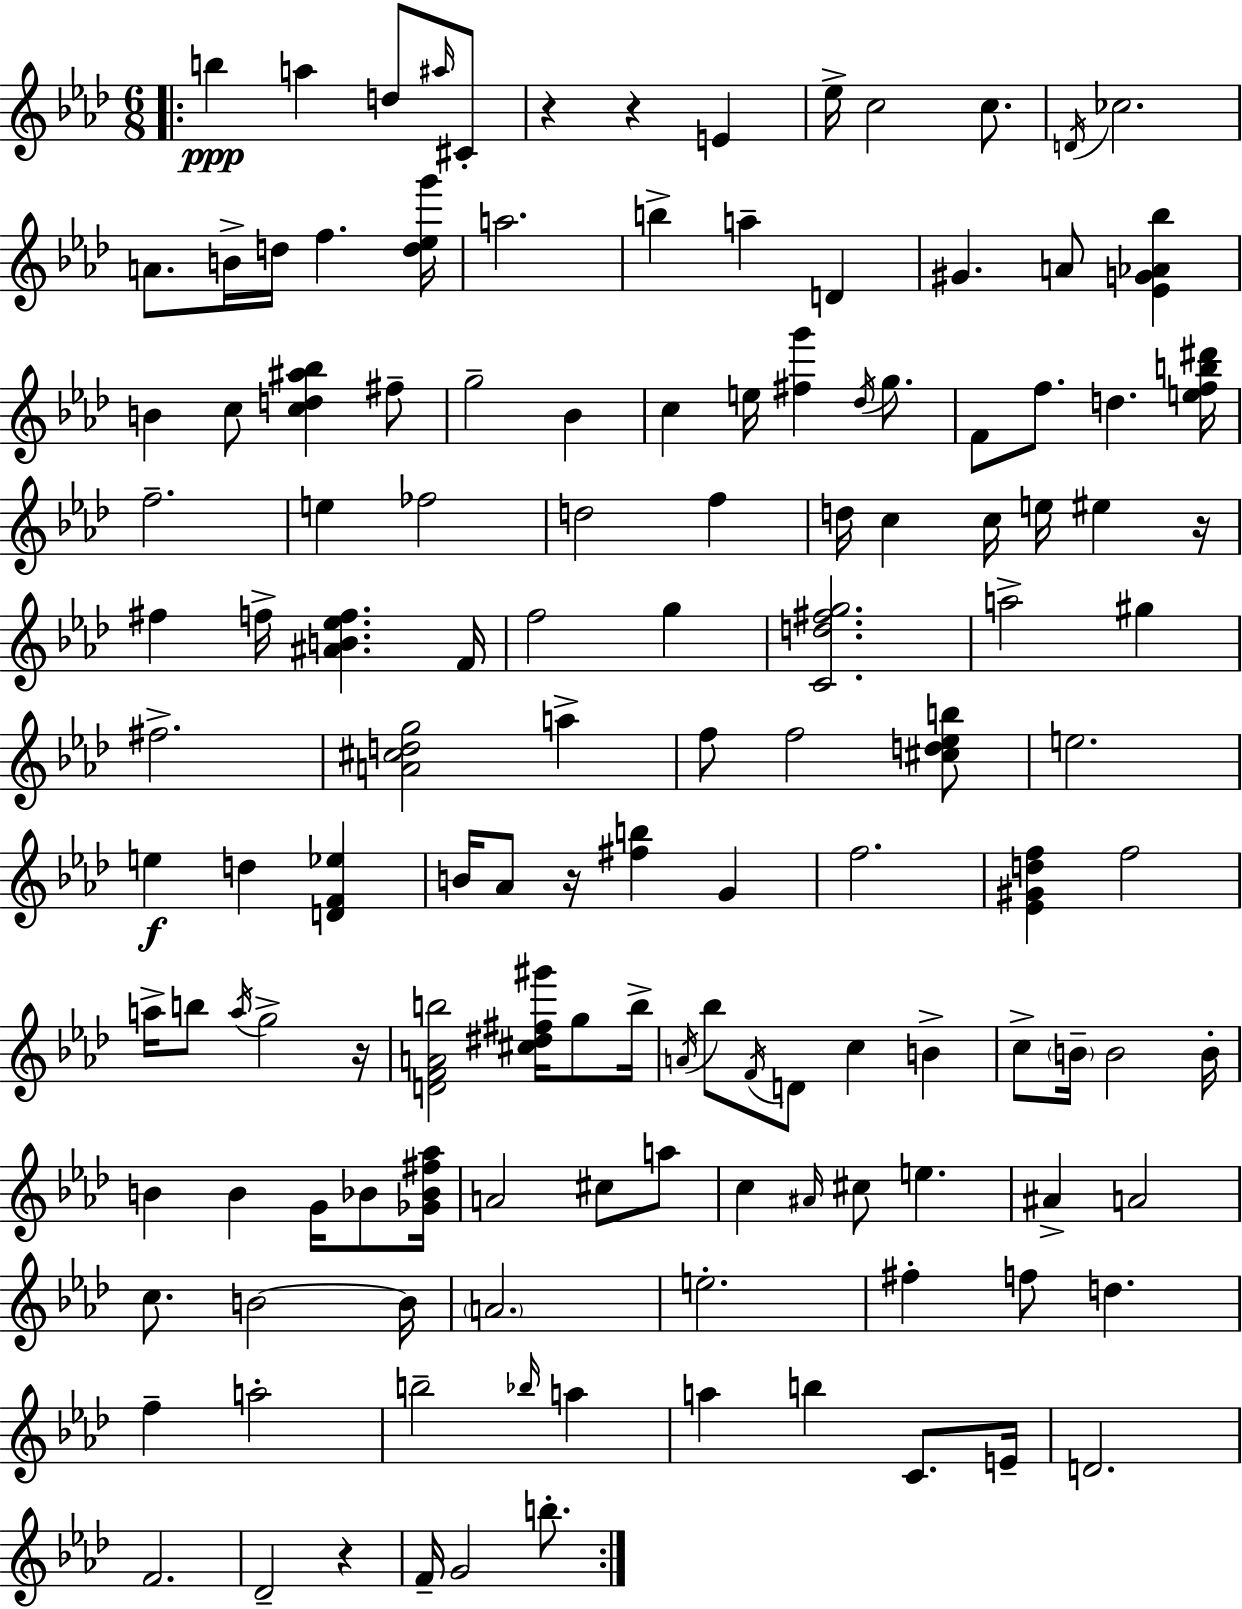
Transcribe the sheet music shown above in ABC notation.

X:1
T:
M:6/8
L:1/8
K:Fm
|: !ppp!=b2 =a2 =d {^a/2} .^C | z2 z2 =E2 | !accent!e/2 c4 c3/2 | {/=D/2} _c6 |
=A3/2 !accent!=B/2 =d/2 f3 [=deg']/2 | =a6 | !accent!=b2 !tenuto!=a2 =D2 | ^G3 =A [E=G_Ab]2 |
=B2 c [c=d^a_b]2 !tenuto!^f | !tenuto!g4 B2 | c2 =e/2 [^fg']2 {/d/2} g3/2 | F f3/2 =d3 [=ef=b^d']/2 |
!tenuto!f6 | =e2 _f4 | =d4 f2 | =d/2 c2 c/2 =e/2 ^e2 z/2 |
^f2 !accent!=f/2 [^A=Be=f]3 =F/2 | f4 g2 | [C=d^fg]6 | !accent!=a4 ^g2 |
!accent!^f6 | [=A^c=dg]4 !accent!=a2 | f f4 [^c=de=b] | =e6 |
!f!=e2 =d2 [=DF_e]2 | =B/2 A z/2 [^f=b]2 G2 | f6 | [E^G=df]2 f4 |
!accent!=a/2 =b {/=a/2} !accent!g4 z/2 | [=DF=A=b]4 [^c^d^f^g']/2 =g !accent!=b/2 | {/=A/2} b {/F/2} =D c2 !accent!=B2 | !accent!c !tenuto!=B/2 =B4 .=B/2 |
=B2 =B2 G/2 _B [_G_B^fa]/2 | =A4 ^c =a | c2 {^A/2} ^c =e3 | !accent!^A2 =A4 |
c3/2 =B4- =B/2 | =A6 | .=e6 | .^f2 =f =d3 |
!tenuto!f2 .=a4 | !tenuto!=b4 {_b/2} =a2 | =a2 =b2 C3/2 !tenuto!=E/2 | =D6 |
F6 | !tenuto!D4 z2 | !tenuto!F/2 G4 .=b3/2 :|